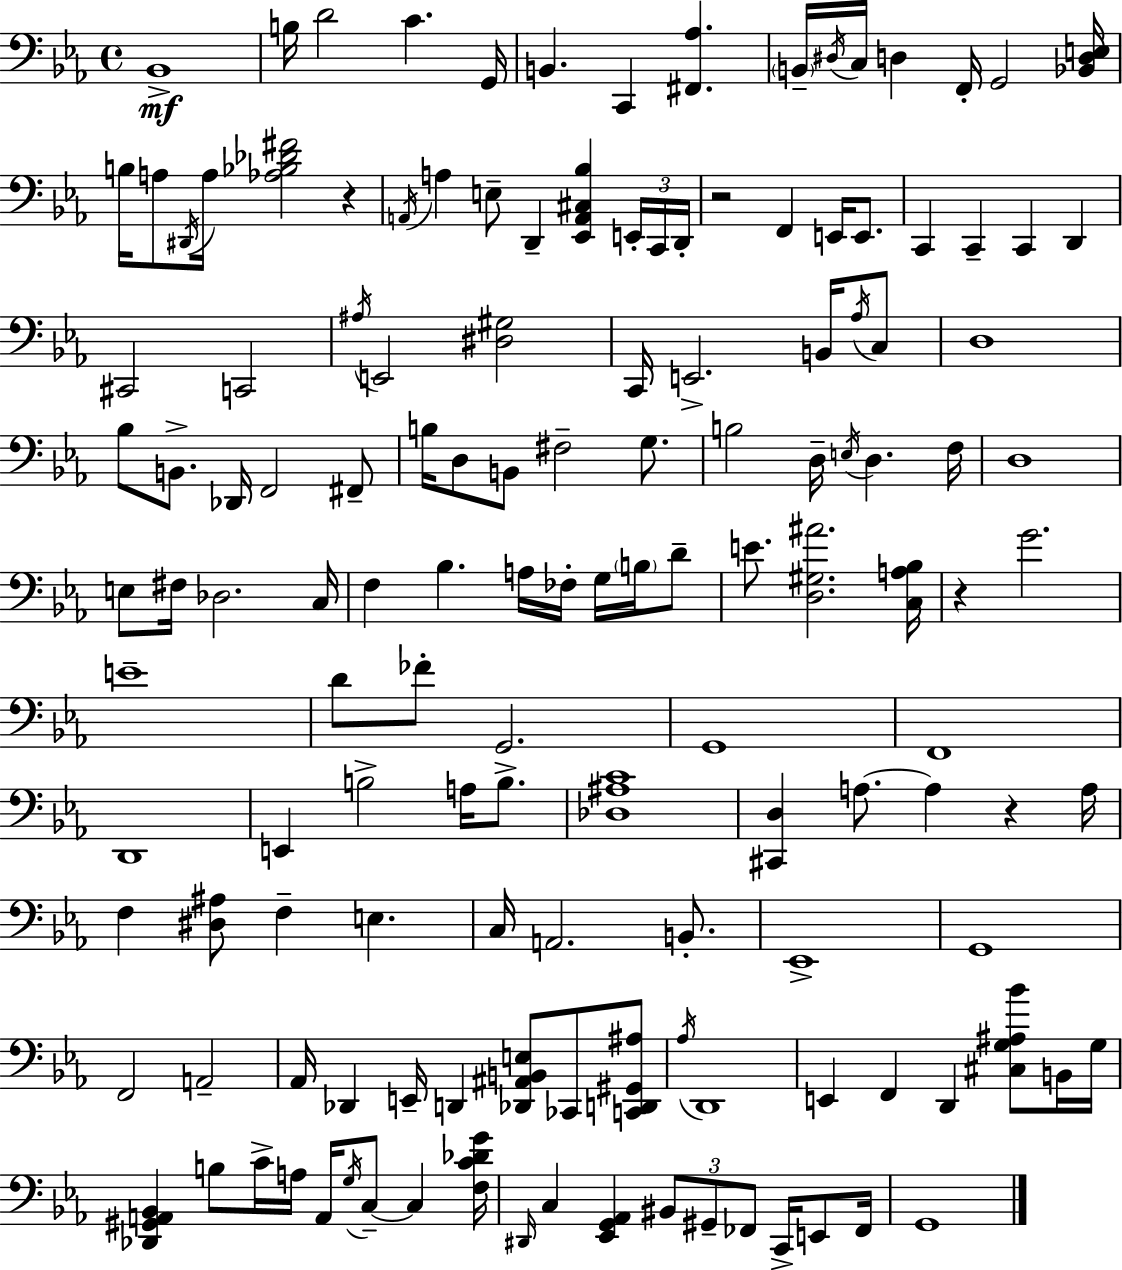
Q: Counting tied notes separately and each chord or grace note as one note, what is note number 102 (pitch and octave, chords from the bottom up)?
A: G2